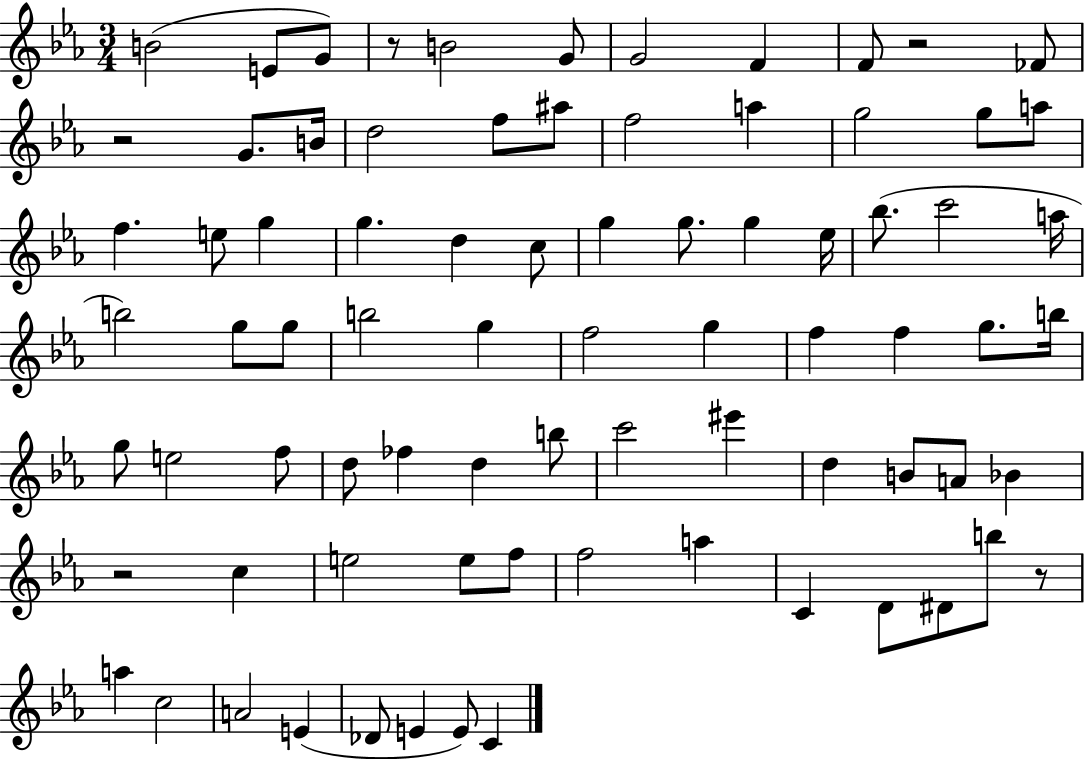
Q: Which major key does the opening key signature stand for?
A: Eb major